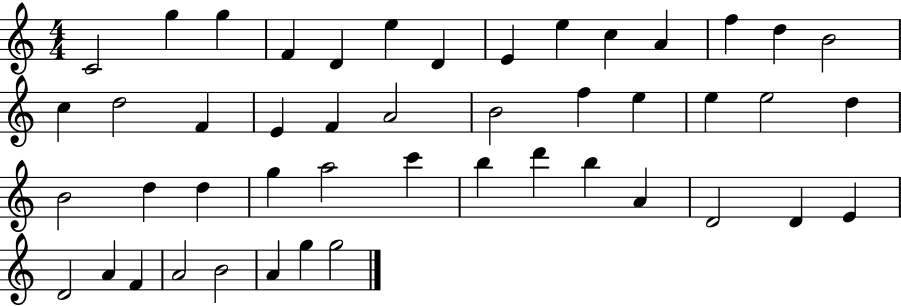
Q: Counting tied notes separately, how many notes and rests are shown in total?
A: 47